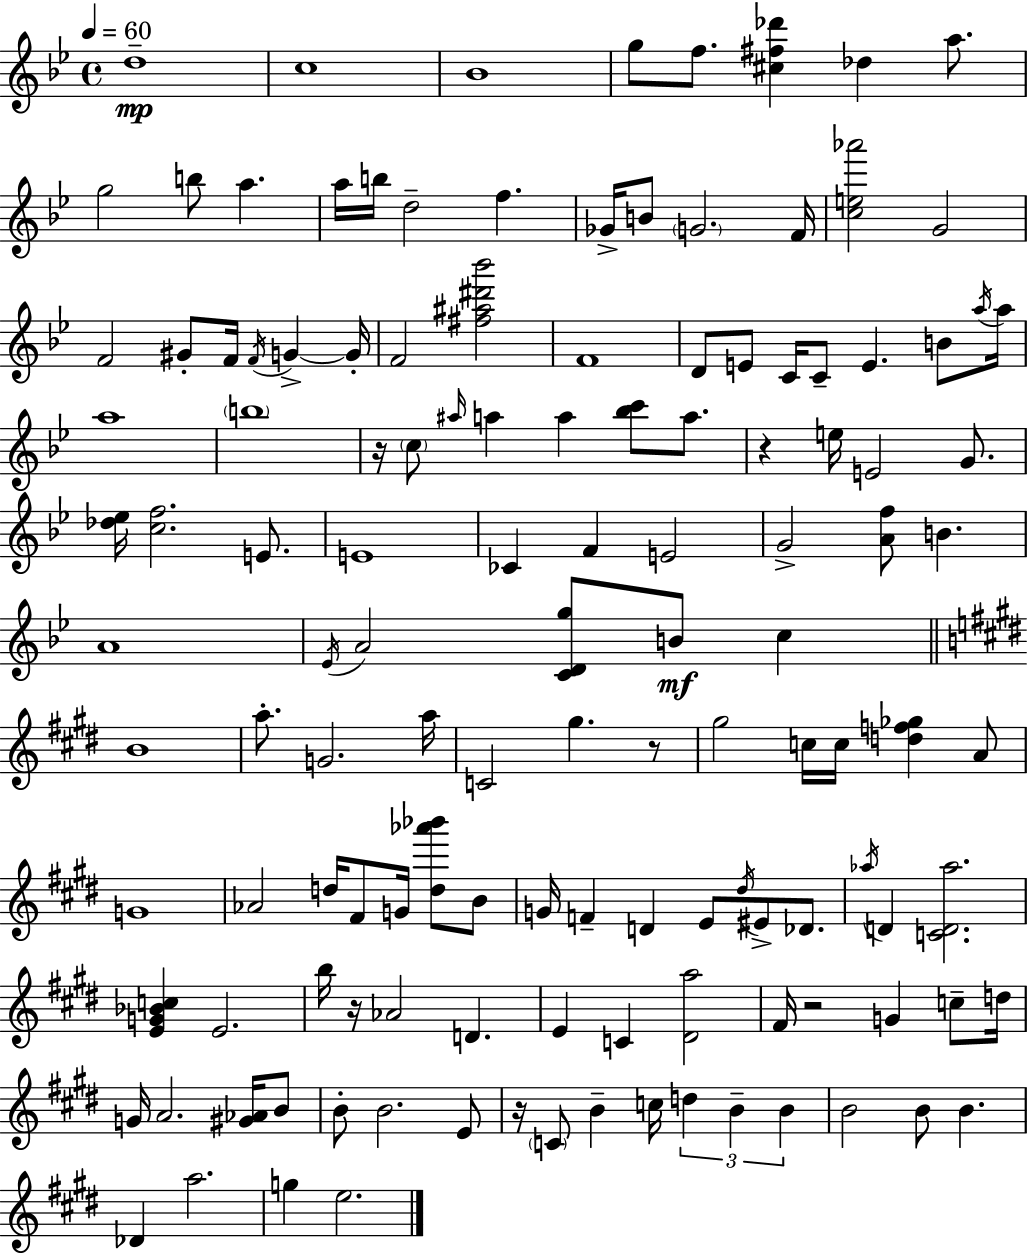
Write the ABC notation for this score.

X:1
T:
M:C
L:1/8
Q:1/4=60
K:Bb
!mp!!tenuto!d8 | c8 | B8 | g f3/2 [^c^f_d']2 _d2 a3/2 |
g4 =b a3 | a/2 =b/2 !tenuto!d4 f3 | !accent!_G/2 =B =G6 F/2 | [c=e_a']4 G4 |
F4 .^G F/2 {/F/2} !accent!=G2- .=G/2 | F4 [^f^a^d'b']4 | F8 | D =E C/2 !tenuto!C =E3 =B {/a/2} a/2 |
a8 | =b8 | z/2 c {^a/2} =a2 =a2 [bc'] =a3/2 | z2 =e/2 =E4 G3/2 |
[_de]/2 [cf]6 =E3/2 | =E8 | _C2 F2 =E4 | !accent!G4 [Af] =B3 |
A8 | {/E/2} A4 [CDg] !mf!=B c2 ||
K:E
B8 | .a3/2 =G6 a/2 | =C4 g3 z | g4 =c/2 =c/2 [=d=f_g]2 A |
=G8 | _A4 =d/2 F =G/2 [=d_a'_b'] =B | =G/2 !tenuto!=F2 =D2 E {/^d/2} !accent!^E _D3/2 | {/_a/2} =D2 [=C=D_a]6 |
[E=G_B=c]2 E6 | b/2 z/2 _A4 =D3 | E2 =C2 [Da]4 | F/2 z4 =G2 !tenuto!=c =d/2 |
=G/2 A6 [^G_A]/2 B | .B B6 E | z/2 =C !tenuto!B2 =c/2 (3=d2 !tenuto!B2 B2 | B4 B B3 |
_D2 a6 | =g2 e6 |]